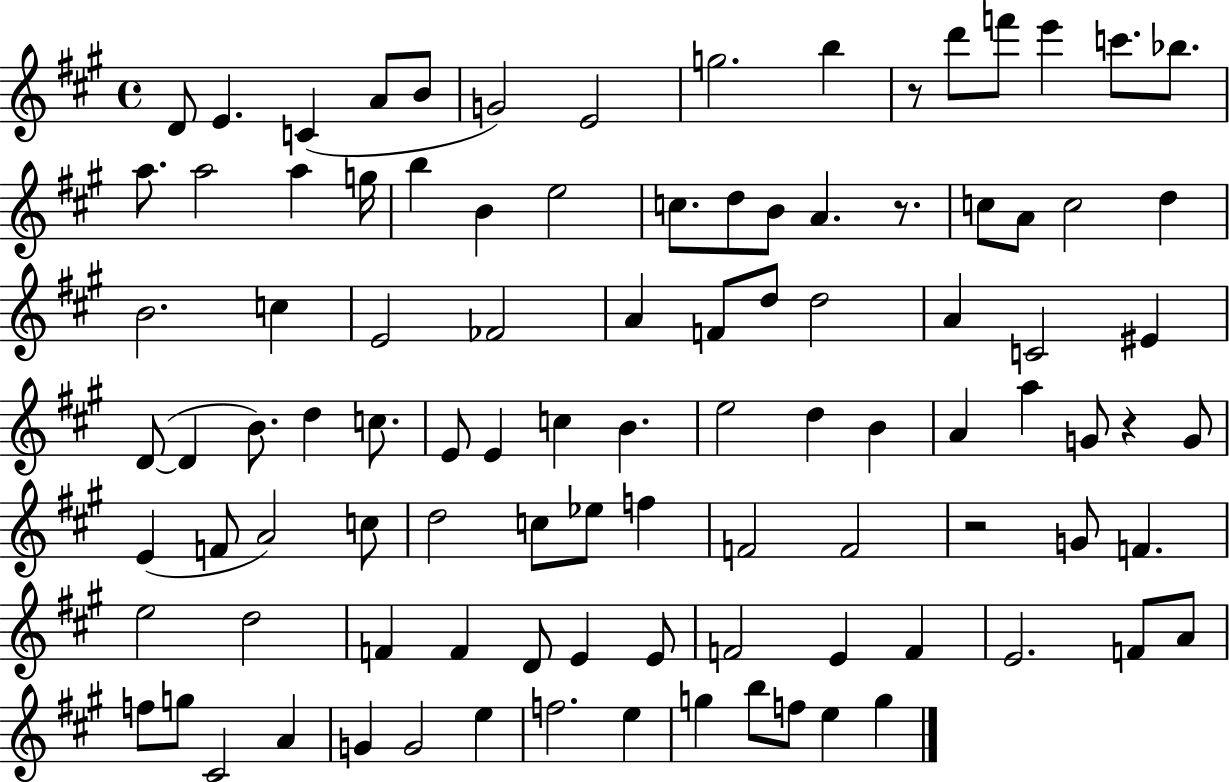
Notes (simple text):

D4/e E4/q. C4/q A4/e B4/e G4/h E4/h G5/h. B5/q R/e D6/e F6/e E6/q C6/e. Bb5/e. A5/e. A5/h A5/q G5/s B5/q B4/q E5/h C5/e. D5/e B4/e A4/q. R/e. C5/e A4/e C5/h D5/q B4/h. C5/q E4/h Fb4/h A4/q F4/e D5/e D5/h A4/q C4/h E#4/q D4/e D4/q B4/e. D5/q C5/e. E4/e E4/q C5/q B4/q. E5/h D5/q B4/q A4/q A5/q G4/e R/q G4/e E4/q F4/e A4/h C5/e D5/h C5/e Eb5/e F5/q F4/h F4/h R/h G4/e F4/q. E5/h D5/h F4/q F4/q D4/e E4/q E4/e F4/h E4/q F4/q E4/h. F4/e A4/e F5/e G5/e C#4/h A4/q G4/q G4/h E5/q F5/h. E5/q G5/q B5/e F5/e E5/q G5/q